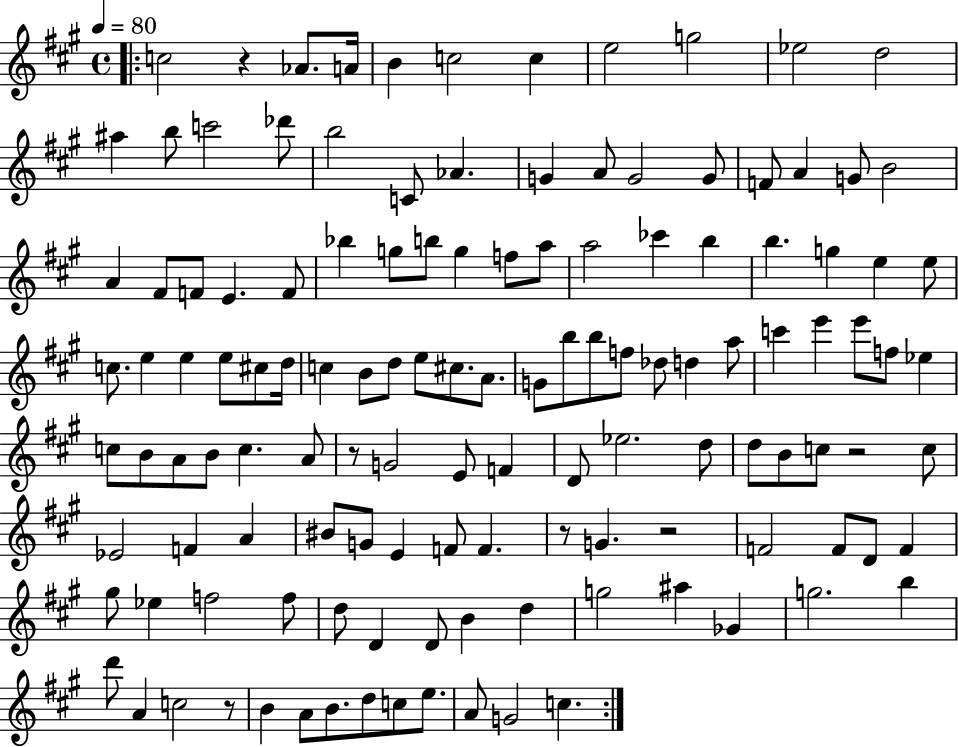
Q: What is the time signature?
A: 4/4